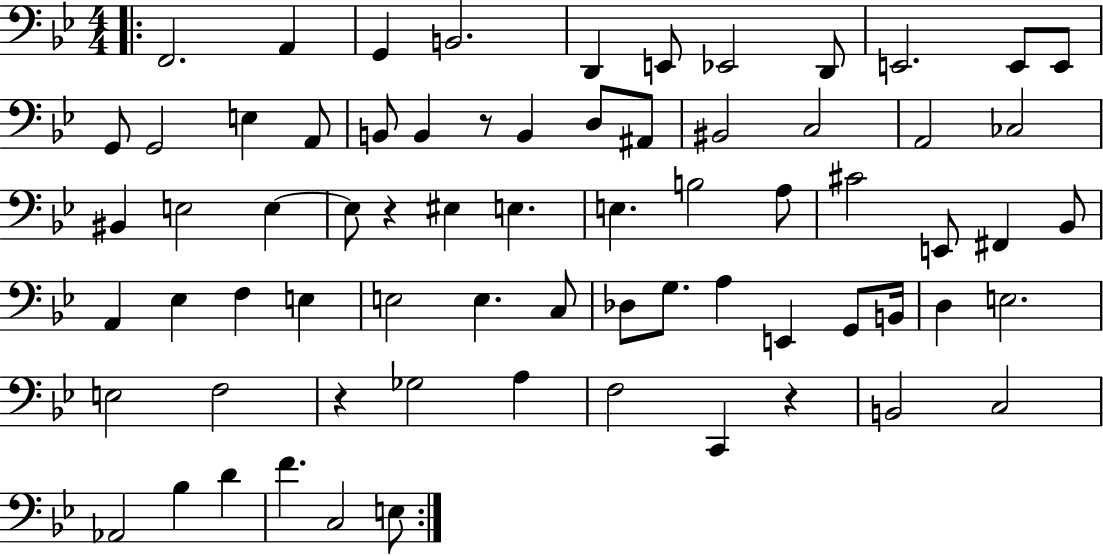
F2/h. A2/q G2/q B2/h. D2/q E2/e Eb2/h D2/e E2/h. E2/e E2/e G2/e G2/h E3/q A2/e B2/e B2/q R/e B2/q D3/e A#2/e B#2/h C3/h A2/h Cb3/h B#2/q E3/h E3/q E3/e R/q E#3/q E3/q. E3/q. B3/h A3/e C#4/h E2/e F#2/q Bb2/e A2/q Eb3/q F3/q E3/q E3/h E3/q. C3/e Db3/e G3/e. A3/q E2/q G2/e B2/s D3/q E3/h. E3/h F3/h R/q Gb3/h A3/q F3/h C2/q R/q B2/h C3/h Ab2/h Bb3/q D4/q F4/q. C3/h E3/e